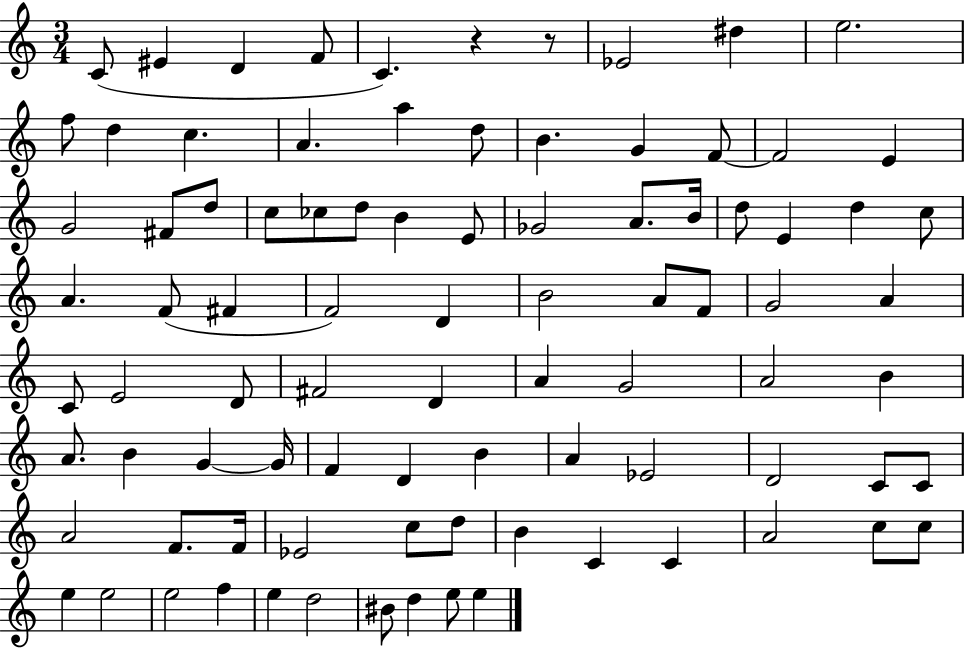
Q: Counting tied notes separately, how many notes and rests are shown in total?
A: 89